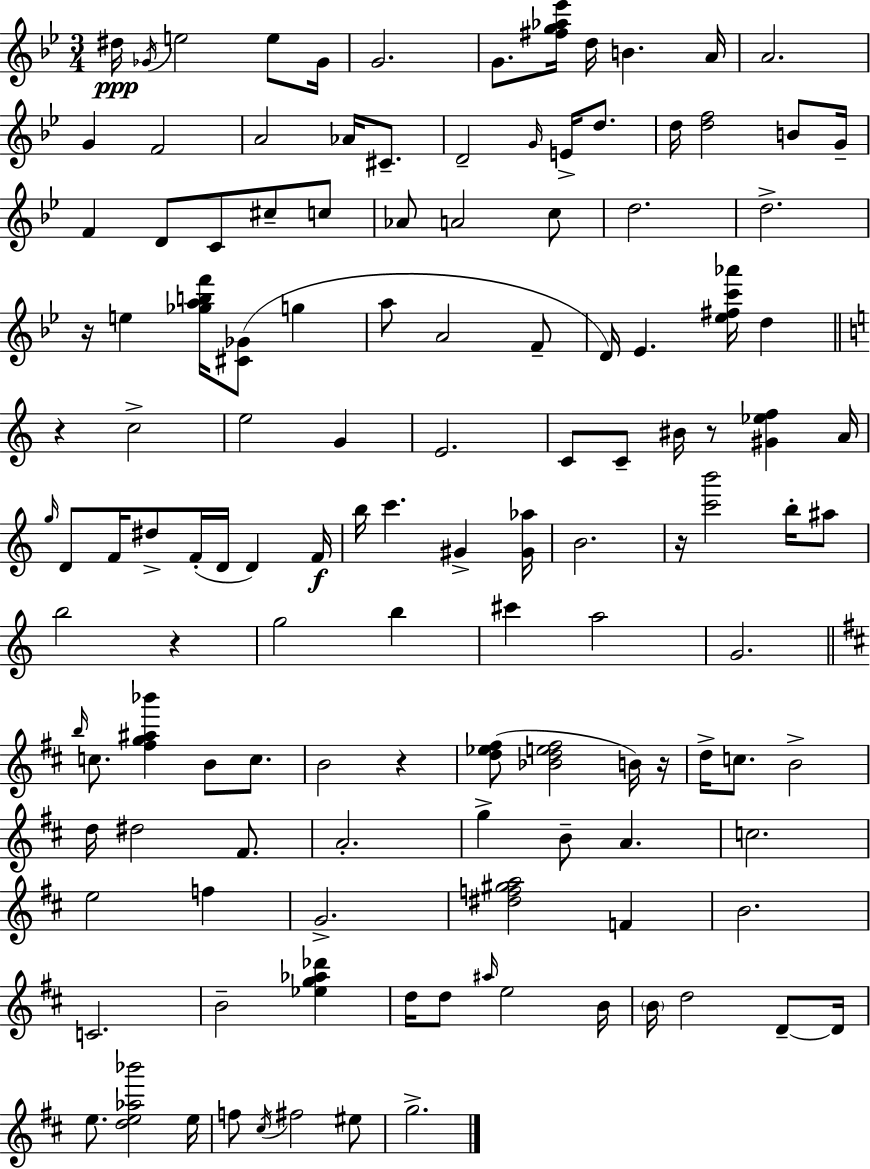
X:1
T:
M:3/4
L:1/8
K:Gm
!ppp!^d/2 {/_G/2} =e4 =e _G/2 | G6 | G3/2 [^fg_ae']/2 d/2 =B3 =A/2 | A6 |
G2 F4 | A4 _A/2 !tenuto!^C3/2 | !tenuto!D4 {G/2} !accent!=E/2 d3/2 | d/2 [df]4 =B !tenuto!G/2 |
F2 D C !tenuto!^c =c | _A =A4 c | d6 | !accent!d6 |
z/2 =e2 [_ga=bf']/2 ([^C_G] =g2 | a A4 !tenuto!F | D/2) E3 [e^fc'_a']/2 d2 ||
K:C
z2 !accent!c4 | e4 G2 | E6 | C !tenuto!C ^B/2 z [^G_ef]2 A/2 |
{g/2} D F/2 !accent!^d (.F/2 =D/2 =D2) !f!F/2 | b/2 c'3 !accent!^G2 [^G_a]/2 | B6 | z/2 [c'b']4 .b/2 ^a |
b4 z2 | g4 b2 | ^c'2 a4 | G6 ||
K:Bm
{b/2} =c3/2 [fg^a_b']2 =B =c3/2 | B4 z2 | ([d_ef] [_Bd=ef]4 =B/2) z/2 | !accent!d/2 =c3/2 !accent!B4 |
d/2 ^d4 F3/2 | .A6 | !accent!g2 !tenuto!B A3 | =c6 |
e4 =f2 | !accent!G6 | [^d=f^ga]4 =F2 | B6 |
=C6 | !tenuto!B4 [_eg_a_d']2 | d/2 d {^a/2} e4 B/2 | B/2 d4 !tenuto!D- D/2 |
e3/2 [de_a_b']4 e/2 | =f {/c/2} ^f4 ^e | !accent!g6 |]